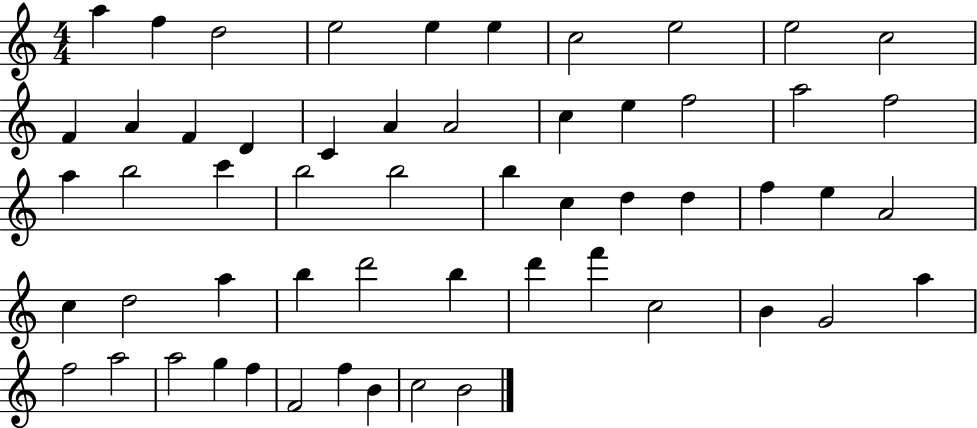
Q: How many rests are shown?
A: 0